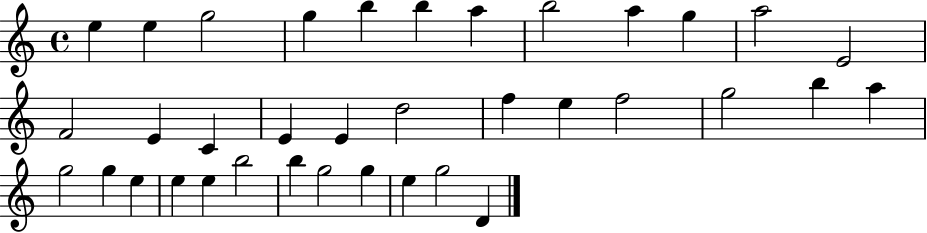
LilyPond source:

{
  \clef treble
  \time 4/4
  \defaultTimeSignature
  \key c \major
  e''4 e''4 g''2 | g''4 b''4 b''4 a''4 | b''2 a''4 g''4 | a''2 e'2 | \break f'2 e'4 c'4 | e'4 e'4 d''2 | f''4 e''4 f''2 | g''2 b''4 a''4 | \break g''2 g''4 e''4 | e''4 e''4 b''2 | b''4 g''2 g''4 | e''4 g''2 d'4 | \break \bar "|."
}